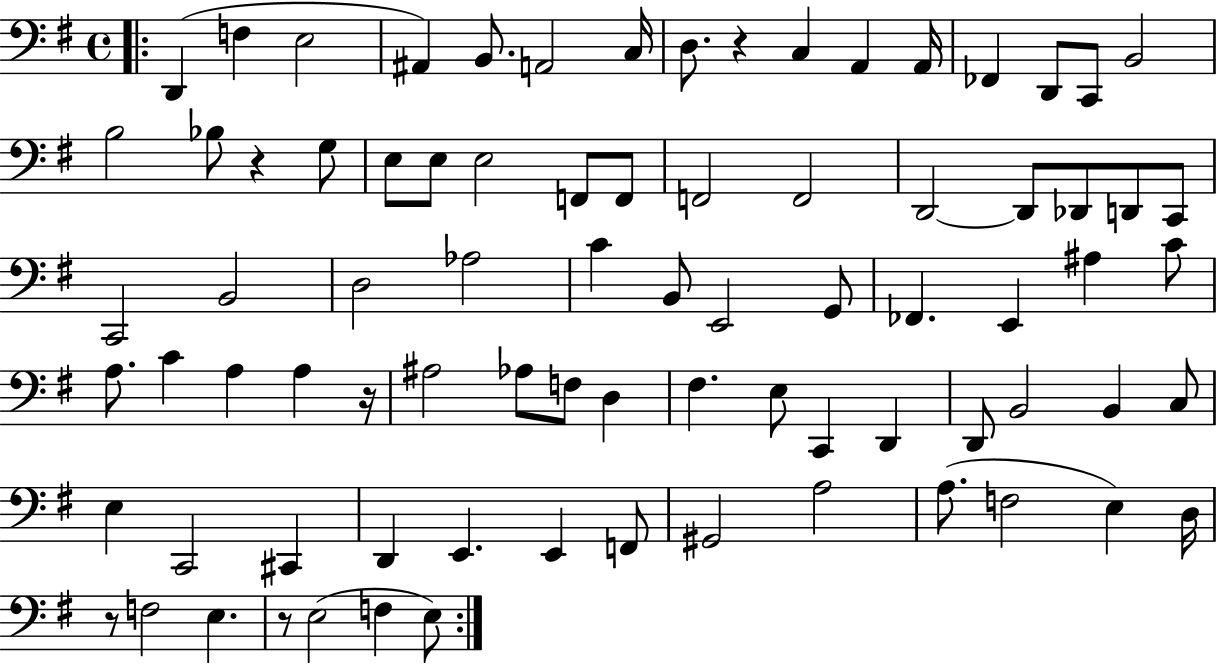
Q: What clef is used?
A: bass